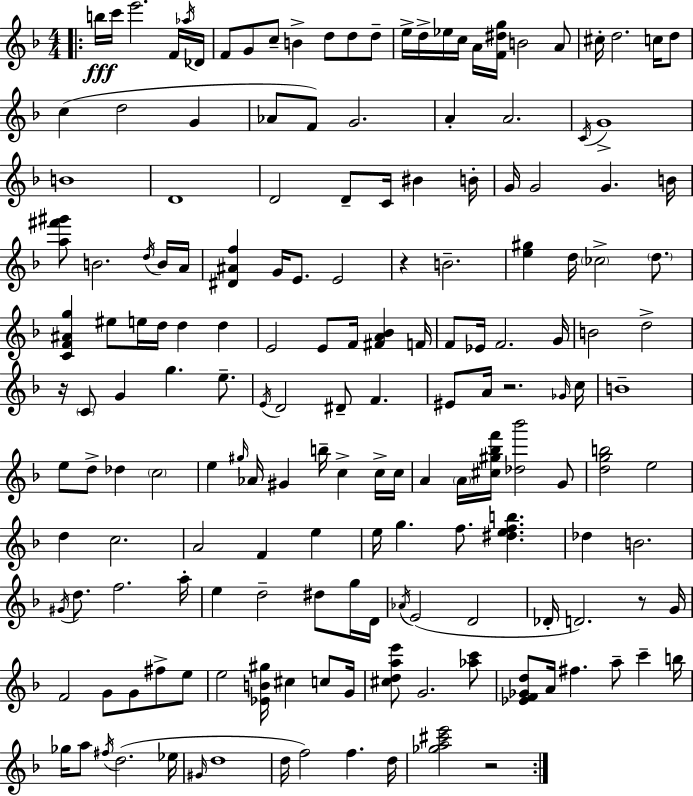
B5/s C6/s E6/h. F4/s {Ab5/s} Db4/s F4/e G4/e C5/e B4/q D5/e D5/e D5/e E5/s D5/s Eb5/s C5/s A4/s [F4,D#5,G5]/s B4/h A4/e C#5/s D5/h. C5/s D5/e C5/q D5/h G4/q Ab4/e F4/e G4/h. A4/q A4/h. {C4/s} G4/w B4/w D4/w D4/h D4/e C4/s B#4/q B4/s G4/s G4/h G4/q. B4/s [A5,F#6,G#6]/e B4/h. {D5/s} B4/s A4/s [D#4,A#4,F5]/q G4/s E4/e. E4/h R/q B4/h. [E5,G#5]/q D5/s Cb5/h D5/e. [C4,F4,A#4,G5]/q E#5/e E5/s D5/s D5/q D5/q E4/h E4/e F4/s [F#4,A4,Bb4]/q F4/s F4/e Eb4/s F4/h. G4/s B4/h D5/h R/s C4/e G4/q G5/q. E5/e. {E4/s} D4/h D#4/e F4/q. E#4/e A4/s R/h. {Gb4/s} C5/s B4/w E5/e D5/e Db5/q C5/h E5/q {G#5/s} Ab4/s G#4/q B5/s C5/q C5/s C5/s A4/q A4/s [C#5,G#5,Bb5,F6]/s [Db5,Bb6]/h G4/e [D5,G5,B5]/h E5/h D5/q C5/h. A4/h F4/q E5/q E5/s G5/q. F5/e. [D#5,E5,F5,B5]/q. Db5/q B4/h. {G#4/s} D5/e. F5/h. A5/s E5/q D5/h D#5/e G5/s D4/s {Ab4/s} E4/h D4/h Db4/s D4/h. R/e G4/s F4/h G4/e G4/e F#5/e E5/e E5/h [Eb4,B4,G#5]/s C#5/q C5/e G4/s [C#5,D5,A5,E6]/e G4/h. [Ab5,C6]/e [Eb4,F4,Gb4,D5]/e A4/s F#5/q. A5/e C6/q B5/s Gb5/s A5/e {F#5/s} D5/h. Eb5/s {G#4/s} D5/w D5/s F5/h F5/q. D5/s [Gb5,A5,C#6,E6]/h R/h